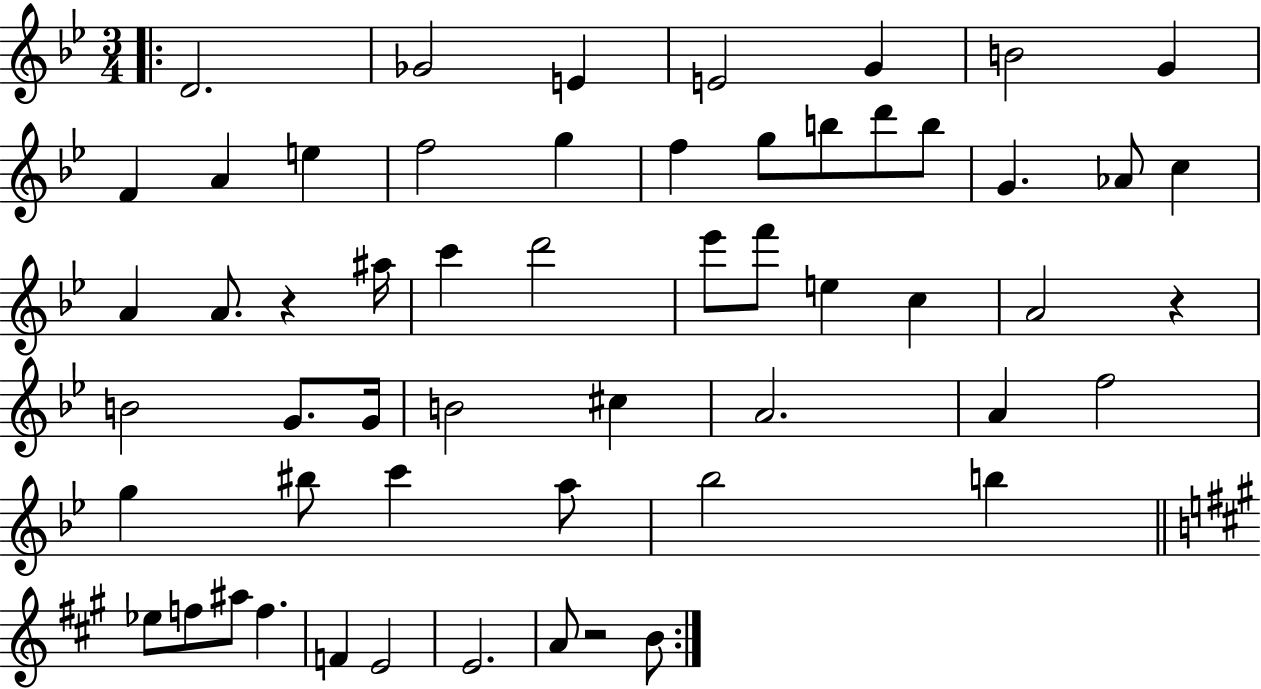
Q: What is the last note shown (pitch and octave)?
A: B4